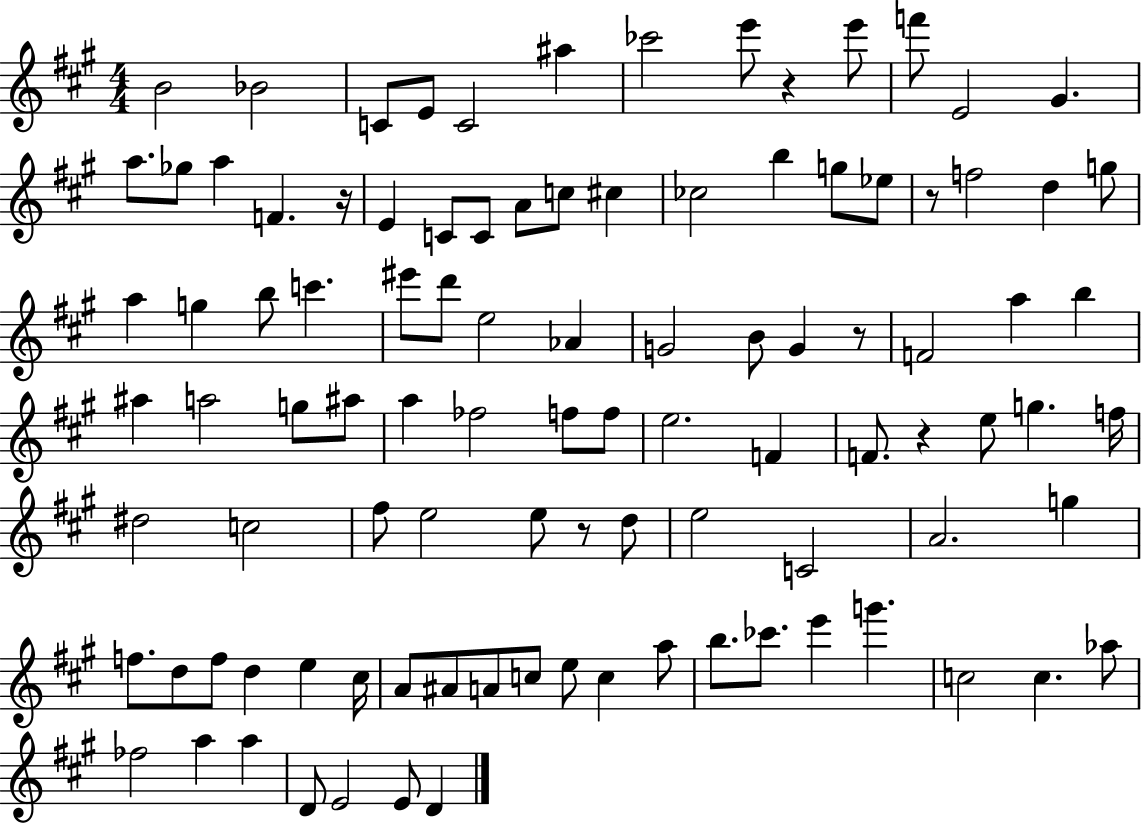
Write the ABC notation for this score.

X:1
T:
M:4/4
L:1/8
K:A
B4 _B4 | =C E =C4 ^a2 | _c'4 e' z2 e' | =f' E4 G3 |
a3/2 _g a2 =F3 z/2 | E2 =C =C A =c ^c2 | _c4 b2 =g _e | z =f4 d2 =g |
a2 =g2 b =c'3 | ^e' d' =e4 _A2 | =G4 B =G2 z | =F4 a2 b2 |
^a2 =a4 =g ^a | a2 _f4 =f =f | e6 =F2 | =F3/2 z2 e =g3 =f/2 |
^d4 =c4 | f e4 e z d | e4 =C4 | A6 =g2 |
=f3/2 d =f d2 e2 c/2 | A ^A =A =c e =c2 =a | b3/2 _c'3/2 e'2 =g'3 | =c4 =c3 _a |
_f4 a2 a2 | D E4 E D2 |]